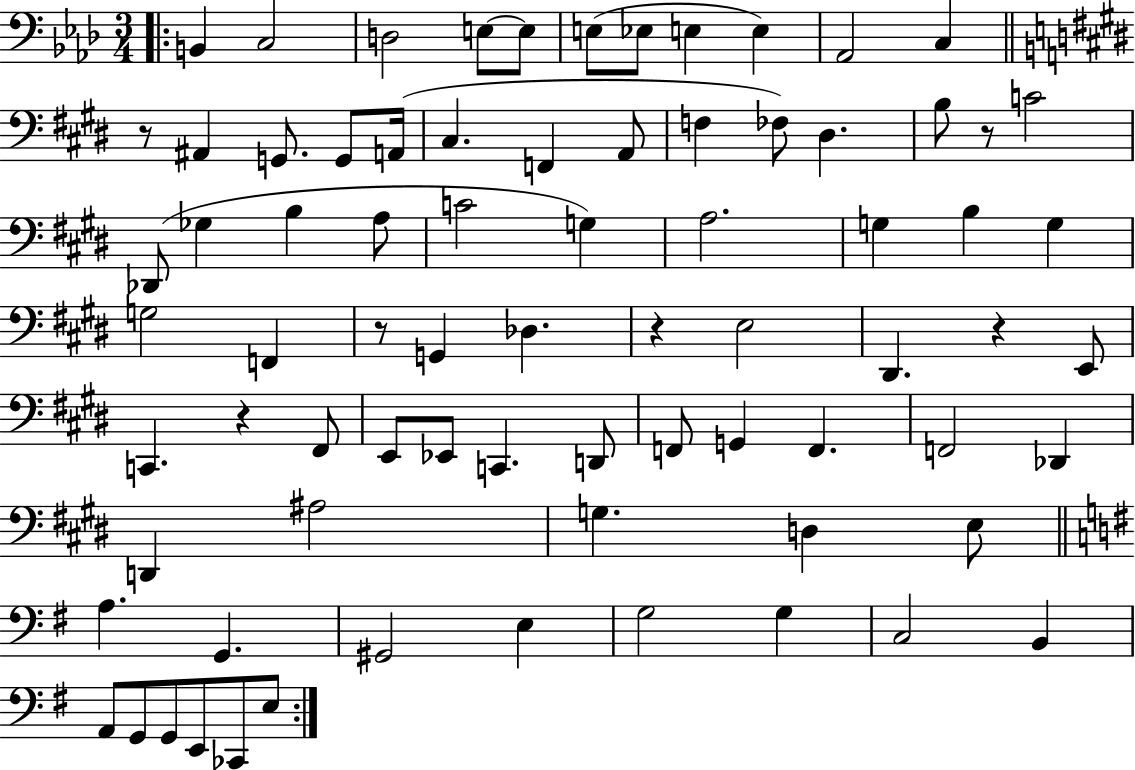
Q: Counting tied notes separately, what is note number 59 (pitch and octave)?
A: G#2